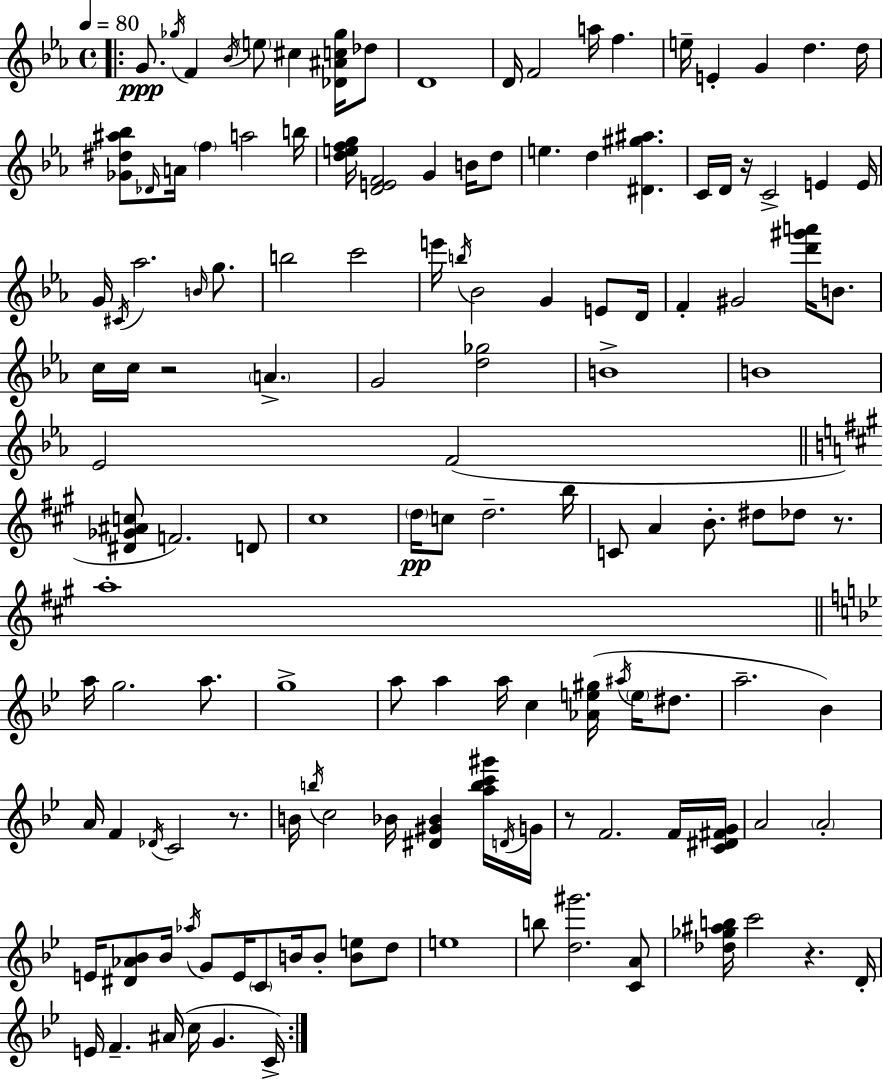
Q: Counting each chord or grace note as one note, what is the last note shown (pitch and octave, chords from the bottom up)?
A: C4